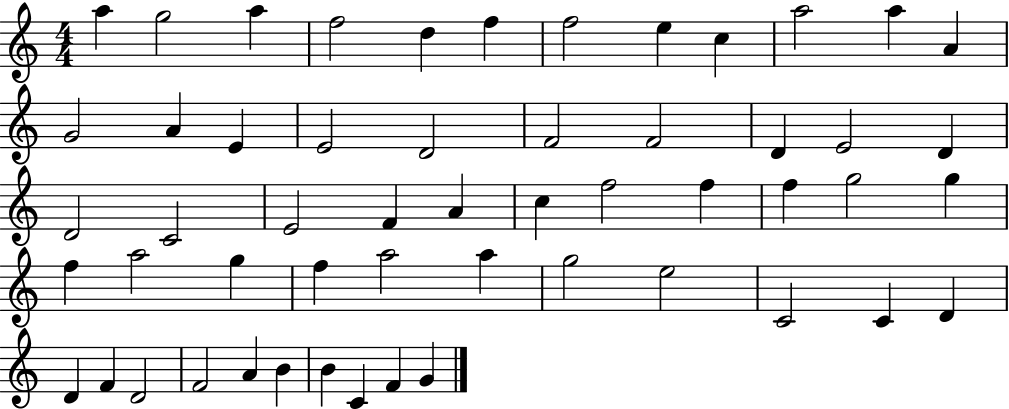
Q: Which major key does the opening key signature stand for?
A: C major